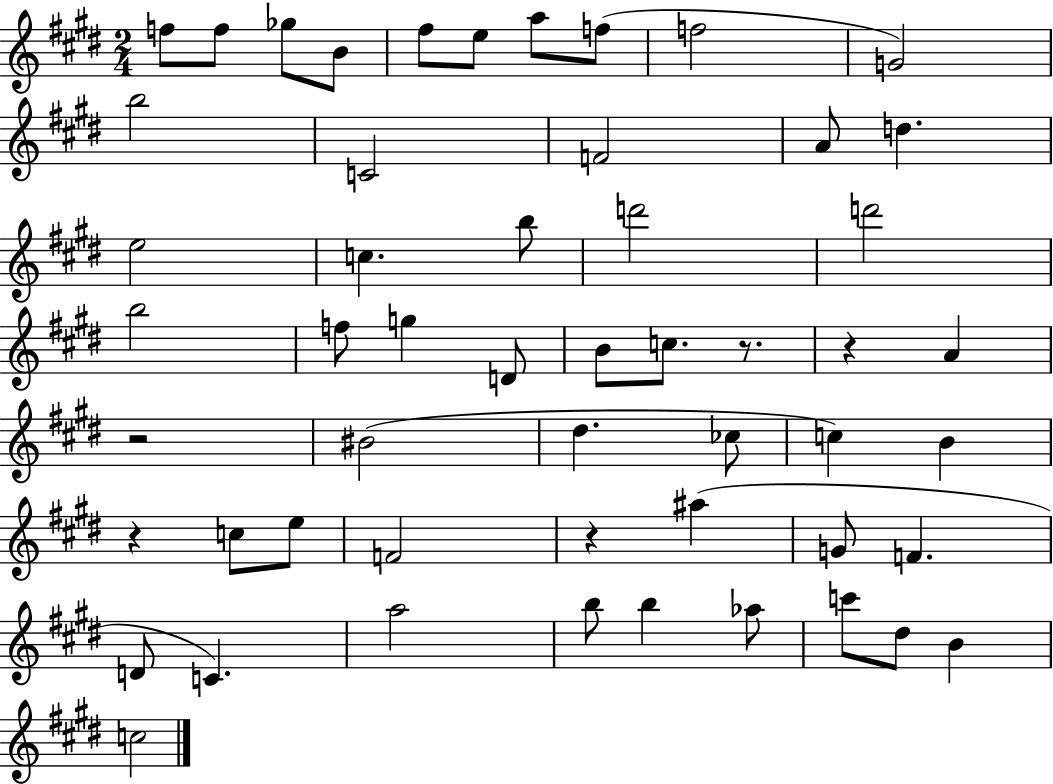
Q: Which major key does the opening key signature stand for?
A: E major